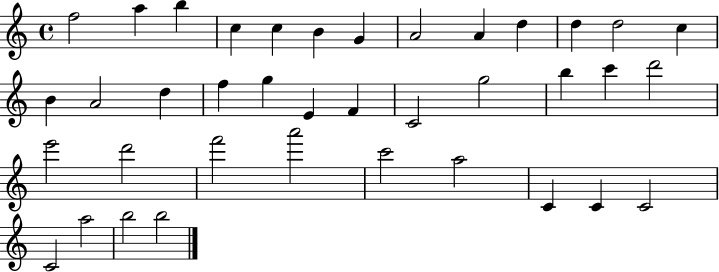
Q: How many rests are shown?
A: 0